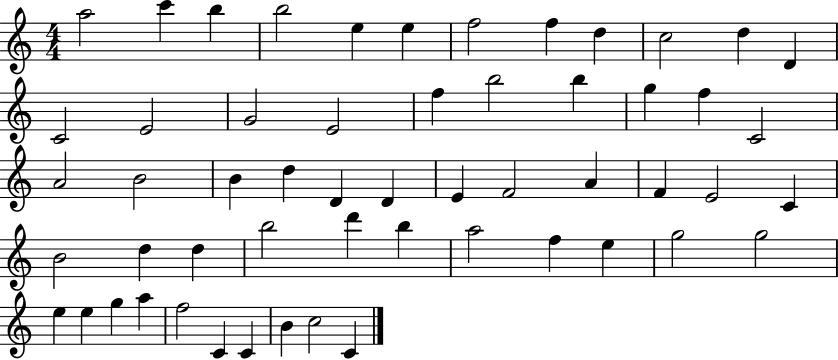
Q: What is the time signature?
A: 4/4